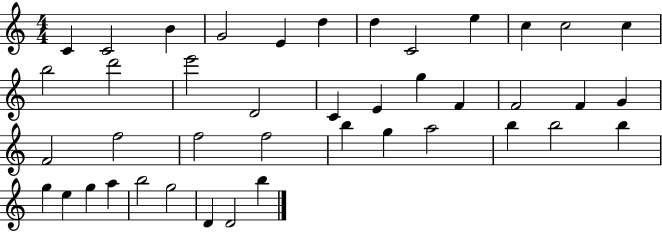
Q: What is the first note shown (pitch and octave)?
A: C4